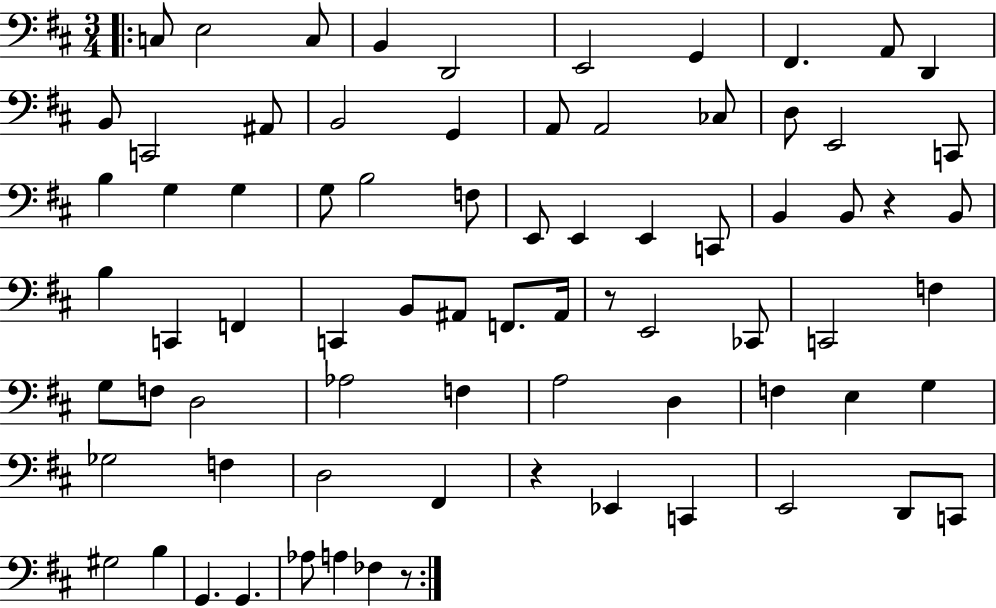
X:1
T:
M:3/4
L:1/8
K:D clef=bass
|: =C, E,4 =C, | B,,2 D,,4 | E,,4 G,,2 | F,,3 A,, D,,2 |
B,, =C,,4 ^A,, | B,,4 G,,2 | A,, A,,4 _C, | D, E,,4 =C,, |
B,2 G,2 G,2 | G, B,4 =F, | E,, E,,2 E,,2 =C,, | B,,2 B,, z2 B,, |
B,2 =C,,2 =F,,2 | =C,,2 B,, ^A,, =F,,3/2 ^A,,/2 | z E,,4 _C,, | =C,,4 =F,2 |
G, =F, D,4 | _A,4 =F,2 | A,4 D,2 | =F,2 E,2 G,2 |
_G,4 =F,2 | D,4 F,,2 | z2 _E,,2 =C,,2 | E,,4 D,, =C,, |
^G,4 B,2 | G,,3 G,,3 | _A, =A,2 _F,2 z :|